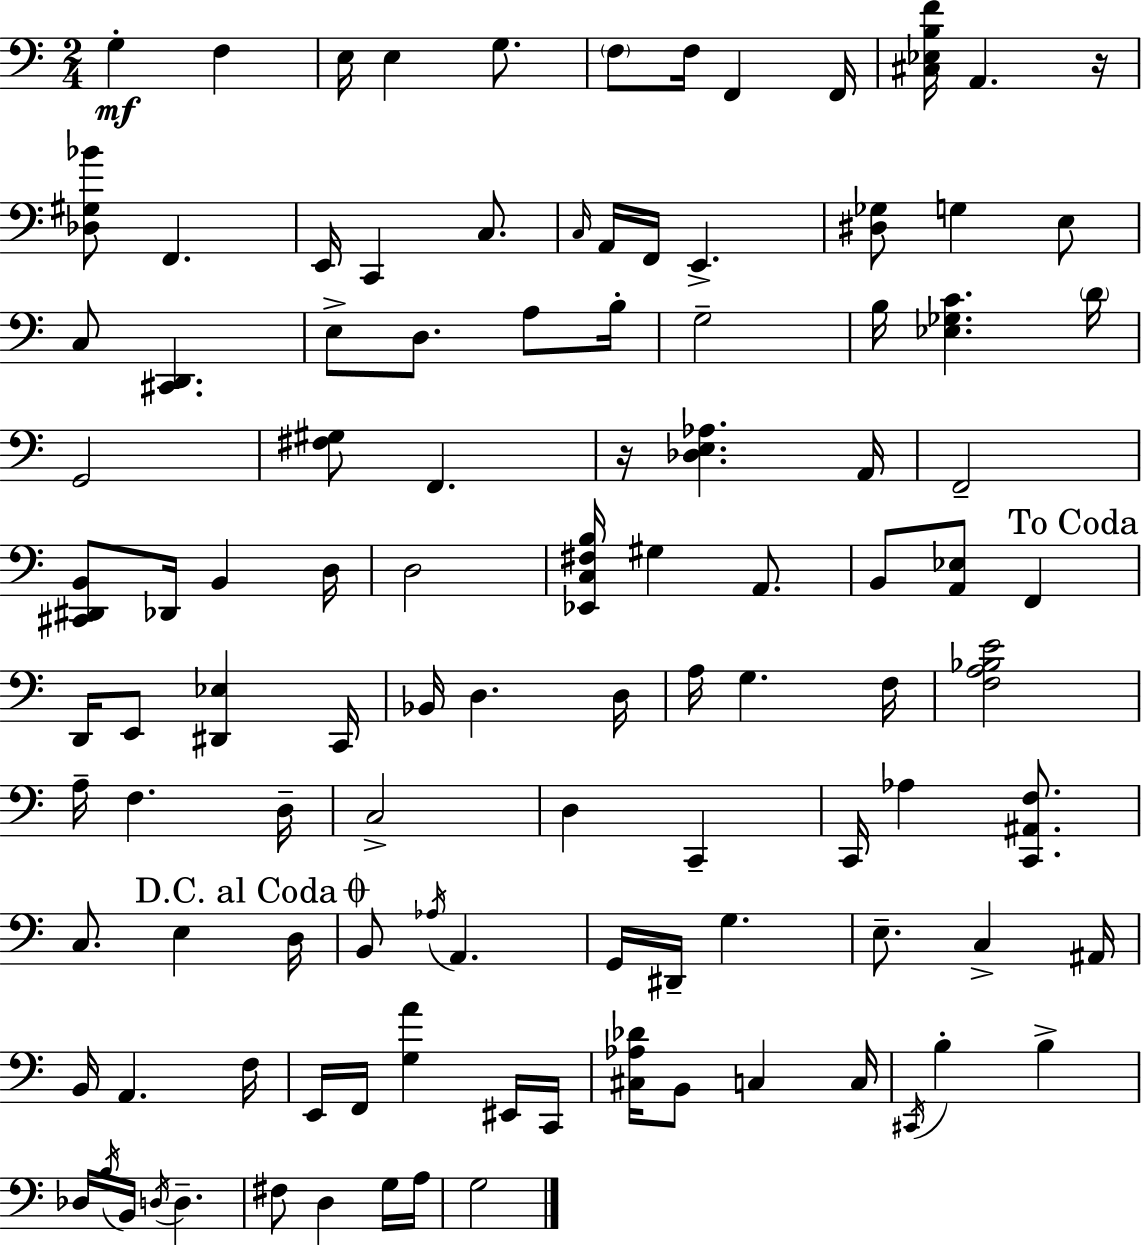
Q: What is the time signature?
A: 2/4